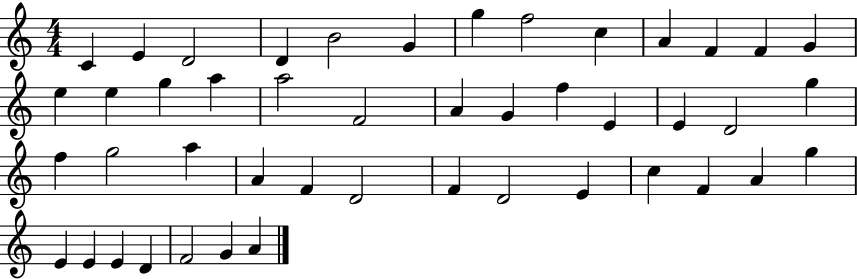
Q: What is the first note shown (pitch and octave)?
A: C4